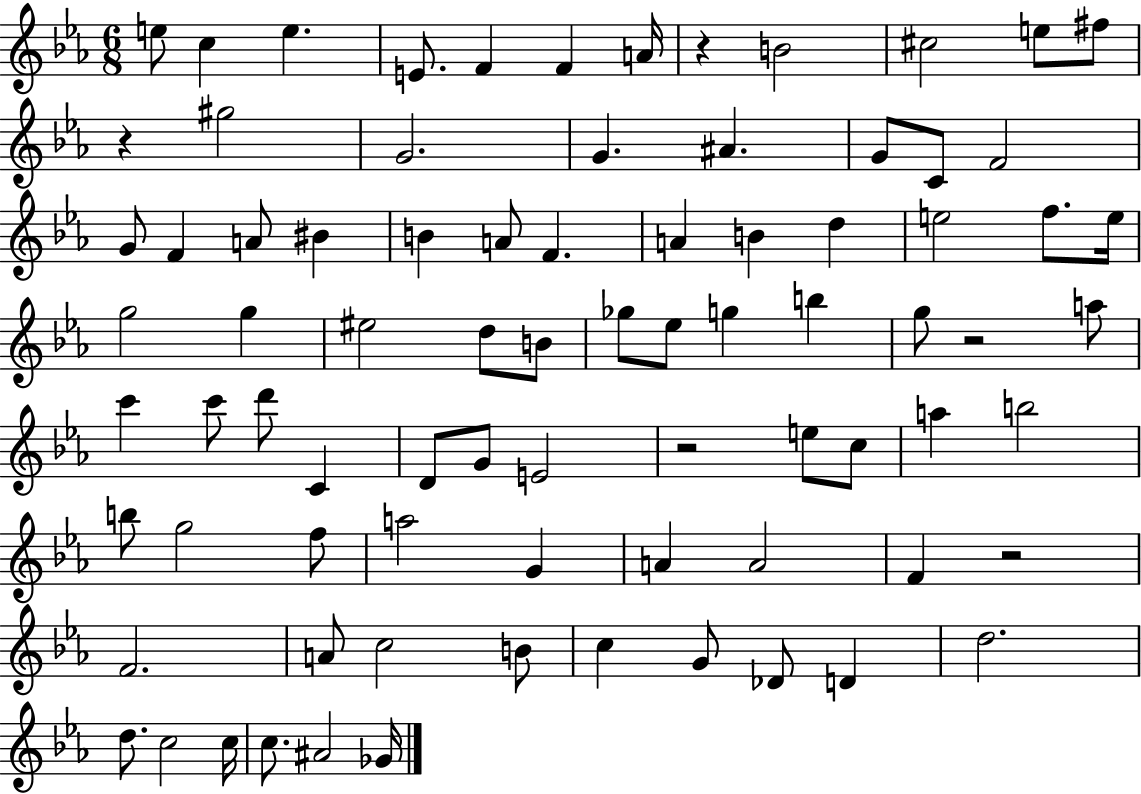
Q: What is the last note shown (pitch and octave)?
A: Gb4